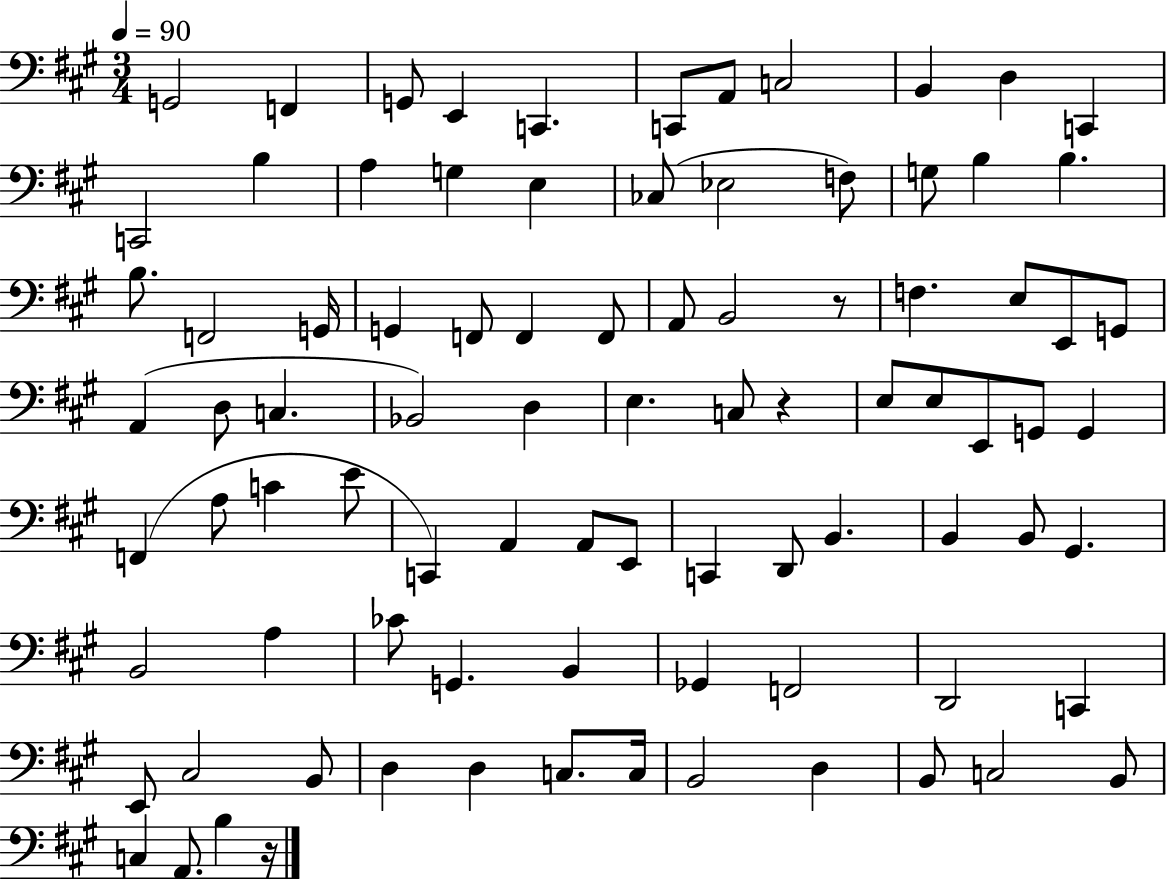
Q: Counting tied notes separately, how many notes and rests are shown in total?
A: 88